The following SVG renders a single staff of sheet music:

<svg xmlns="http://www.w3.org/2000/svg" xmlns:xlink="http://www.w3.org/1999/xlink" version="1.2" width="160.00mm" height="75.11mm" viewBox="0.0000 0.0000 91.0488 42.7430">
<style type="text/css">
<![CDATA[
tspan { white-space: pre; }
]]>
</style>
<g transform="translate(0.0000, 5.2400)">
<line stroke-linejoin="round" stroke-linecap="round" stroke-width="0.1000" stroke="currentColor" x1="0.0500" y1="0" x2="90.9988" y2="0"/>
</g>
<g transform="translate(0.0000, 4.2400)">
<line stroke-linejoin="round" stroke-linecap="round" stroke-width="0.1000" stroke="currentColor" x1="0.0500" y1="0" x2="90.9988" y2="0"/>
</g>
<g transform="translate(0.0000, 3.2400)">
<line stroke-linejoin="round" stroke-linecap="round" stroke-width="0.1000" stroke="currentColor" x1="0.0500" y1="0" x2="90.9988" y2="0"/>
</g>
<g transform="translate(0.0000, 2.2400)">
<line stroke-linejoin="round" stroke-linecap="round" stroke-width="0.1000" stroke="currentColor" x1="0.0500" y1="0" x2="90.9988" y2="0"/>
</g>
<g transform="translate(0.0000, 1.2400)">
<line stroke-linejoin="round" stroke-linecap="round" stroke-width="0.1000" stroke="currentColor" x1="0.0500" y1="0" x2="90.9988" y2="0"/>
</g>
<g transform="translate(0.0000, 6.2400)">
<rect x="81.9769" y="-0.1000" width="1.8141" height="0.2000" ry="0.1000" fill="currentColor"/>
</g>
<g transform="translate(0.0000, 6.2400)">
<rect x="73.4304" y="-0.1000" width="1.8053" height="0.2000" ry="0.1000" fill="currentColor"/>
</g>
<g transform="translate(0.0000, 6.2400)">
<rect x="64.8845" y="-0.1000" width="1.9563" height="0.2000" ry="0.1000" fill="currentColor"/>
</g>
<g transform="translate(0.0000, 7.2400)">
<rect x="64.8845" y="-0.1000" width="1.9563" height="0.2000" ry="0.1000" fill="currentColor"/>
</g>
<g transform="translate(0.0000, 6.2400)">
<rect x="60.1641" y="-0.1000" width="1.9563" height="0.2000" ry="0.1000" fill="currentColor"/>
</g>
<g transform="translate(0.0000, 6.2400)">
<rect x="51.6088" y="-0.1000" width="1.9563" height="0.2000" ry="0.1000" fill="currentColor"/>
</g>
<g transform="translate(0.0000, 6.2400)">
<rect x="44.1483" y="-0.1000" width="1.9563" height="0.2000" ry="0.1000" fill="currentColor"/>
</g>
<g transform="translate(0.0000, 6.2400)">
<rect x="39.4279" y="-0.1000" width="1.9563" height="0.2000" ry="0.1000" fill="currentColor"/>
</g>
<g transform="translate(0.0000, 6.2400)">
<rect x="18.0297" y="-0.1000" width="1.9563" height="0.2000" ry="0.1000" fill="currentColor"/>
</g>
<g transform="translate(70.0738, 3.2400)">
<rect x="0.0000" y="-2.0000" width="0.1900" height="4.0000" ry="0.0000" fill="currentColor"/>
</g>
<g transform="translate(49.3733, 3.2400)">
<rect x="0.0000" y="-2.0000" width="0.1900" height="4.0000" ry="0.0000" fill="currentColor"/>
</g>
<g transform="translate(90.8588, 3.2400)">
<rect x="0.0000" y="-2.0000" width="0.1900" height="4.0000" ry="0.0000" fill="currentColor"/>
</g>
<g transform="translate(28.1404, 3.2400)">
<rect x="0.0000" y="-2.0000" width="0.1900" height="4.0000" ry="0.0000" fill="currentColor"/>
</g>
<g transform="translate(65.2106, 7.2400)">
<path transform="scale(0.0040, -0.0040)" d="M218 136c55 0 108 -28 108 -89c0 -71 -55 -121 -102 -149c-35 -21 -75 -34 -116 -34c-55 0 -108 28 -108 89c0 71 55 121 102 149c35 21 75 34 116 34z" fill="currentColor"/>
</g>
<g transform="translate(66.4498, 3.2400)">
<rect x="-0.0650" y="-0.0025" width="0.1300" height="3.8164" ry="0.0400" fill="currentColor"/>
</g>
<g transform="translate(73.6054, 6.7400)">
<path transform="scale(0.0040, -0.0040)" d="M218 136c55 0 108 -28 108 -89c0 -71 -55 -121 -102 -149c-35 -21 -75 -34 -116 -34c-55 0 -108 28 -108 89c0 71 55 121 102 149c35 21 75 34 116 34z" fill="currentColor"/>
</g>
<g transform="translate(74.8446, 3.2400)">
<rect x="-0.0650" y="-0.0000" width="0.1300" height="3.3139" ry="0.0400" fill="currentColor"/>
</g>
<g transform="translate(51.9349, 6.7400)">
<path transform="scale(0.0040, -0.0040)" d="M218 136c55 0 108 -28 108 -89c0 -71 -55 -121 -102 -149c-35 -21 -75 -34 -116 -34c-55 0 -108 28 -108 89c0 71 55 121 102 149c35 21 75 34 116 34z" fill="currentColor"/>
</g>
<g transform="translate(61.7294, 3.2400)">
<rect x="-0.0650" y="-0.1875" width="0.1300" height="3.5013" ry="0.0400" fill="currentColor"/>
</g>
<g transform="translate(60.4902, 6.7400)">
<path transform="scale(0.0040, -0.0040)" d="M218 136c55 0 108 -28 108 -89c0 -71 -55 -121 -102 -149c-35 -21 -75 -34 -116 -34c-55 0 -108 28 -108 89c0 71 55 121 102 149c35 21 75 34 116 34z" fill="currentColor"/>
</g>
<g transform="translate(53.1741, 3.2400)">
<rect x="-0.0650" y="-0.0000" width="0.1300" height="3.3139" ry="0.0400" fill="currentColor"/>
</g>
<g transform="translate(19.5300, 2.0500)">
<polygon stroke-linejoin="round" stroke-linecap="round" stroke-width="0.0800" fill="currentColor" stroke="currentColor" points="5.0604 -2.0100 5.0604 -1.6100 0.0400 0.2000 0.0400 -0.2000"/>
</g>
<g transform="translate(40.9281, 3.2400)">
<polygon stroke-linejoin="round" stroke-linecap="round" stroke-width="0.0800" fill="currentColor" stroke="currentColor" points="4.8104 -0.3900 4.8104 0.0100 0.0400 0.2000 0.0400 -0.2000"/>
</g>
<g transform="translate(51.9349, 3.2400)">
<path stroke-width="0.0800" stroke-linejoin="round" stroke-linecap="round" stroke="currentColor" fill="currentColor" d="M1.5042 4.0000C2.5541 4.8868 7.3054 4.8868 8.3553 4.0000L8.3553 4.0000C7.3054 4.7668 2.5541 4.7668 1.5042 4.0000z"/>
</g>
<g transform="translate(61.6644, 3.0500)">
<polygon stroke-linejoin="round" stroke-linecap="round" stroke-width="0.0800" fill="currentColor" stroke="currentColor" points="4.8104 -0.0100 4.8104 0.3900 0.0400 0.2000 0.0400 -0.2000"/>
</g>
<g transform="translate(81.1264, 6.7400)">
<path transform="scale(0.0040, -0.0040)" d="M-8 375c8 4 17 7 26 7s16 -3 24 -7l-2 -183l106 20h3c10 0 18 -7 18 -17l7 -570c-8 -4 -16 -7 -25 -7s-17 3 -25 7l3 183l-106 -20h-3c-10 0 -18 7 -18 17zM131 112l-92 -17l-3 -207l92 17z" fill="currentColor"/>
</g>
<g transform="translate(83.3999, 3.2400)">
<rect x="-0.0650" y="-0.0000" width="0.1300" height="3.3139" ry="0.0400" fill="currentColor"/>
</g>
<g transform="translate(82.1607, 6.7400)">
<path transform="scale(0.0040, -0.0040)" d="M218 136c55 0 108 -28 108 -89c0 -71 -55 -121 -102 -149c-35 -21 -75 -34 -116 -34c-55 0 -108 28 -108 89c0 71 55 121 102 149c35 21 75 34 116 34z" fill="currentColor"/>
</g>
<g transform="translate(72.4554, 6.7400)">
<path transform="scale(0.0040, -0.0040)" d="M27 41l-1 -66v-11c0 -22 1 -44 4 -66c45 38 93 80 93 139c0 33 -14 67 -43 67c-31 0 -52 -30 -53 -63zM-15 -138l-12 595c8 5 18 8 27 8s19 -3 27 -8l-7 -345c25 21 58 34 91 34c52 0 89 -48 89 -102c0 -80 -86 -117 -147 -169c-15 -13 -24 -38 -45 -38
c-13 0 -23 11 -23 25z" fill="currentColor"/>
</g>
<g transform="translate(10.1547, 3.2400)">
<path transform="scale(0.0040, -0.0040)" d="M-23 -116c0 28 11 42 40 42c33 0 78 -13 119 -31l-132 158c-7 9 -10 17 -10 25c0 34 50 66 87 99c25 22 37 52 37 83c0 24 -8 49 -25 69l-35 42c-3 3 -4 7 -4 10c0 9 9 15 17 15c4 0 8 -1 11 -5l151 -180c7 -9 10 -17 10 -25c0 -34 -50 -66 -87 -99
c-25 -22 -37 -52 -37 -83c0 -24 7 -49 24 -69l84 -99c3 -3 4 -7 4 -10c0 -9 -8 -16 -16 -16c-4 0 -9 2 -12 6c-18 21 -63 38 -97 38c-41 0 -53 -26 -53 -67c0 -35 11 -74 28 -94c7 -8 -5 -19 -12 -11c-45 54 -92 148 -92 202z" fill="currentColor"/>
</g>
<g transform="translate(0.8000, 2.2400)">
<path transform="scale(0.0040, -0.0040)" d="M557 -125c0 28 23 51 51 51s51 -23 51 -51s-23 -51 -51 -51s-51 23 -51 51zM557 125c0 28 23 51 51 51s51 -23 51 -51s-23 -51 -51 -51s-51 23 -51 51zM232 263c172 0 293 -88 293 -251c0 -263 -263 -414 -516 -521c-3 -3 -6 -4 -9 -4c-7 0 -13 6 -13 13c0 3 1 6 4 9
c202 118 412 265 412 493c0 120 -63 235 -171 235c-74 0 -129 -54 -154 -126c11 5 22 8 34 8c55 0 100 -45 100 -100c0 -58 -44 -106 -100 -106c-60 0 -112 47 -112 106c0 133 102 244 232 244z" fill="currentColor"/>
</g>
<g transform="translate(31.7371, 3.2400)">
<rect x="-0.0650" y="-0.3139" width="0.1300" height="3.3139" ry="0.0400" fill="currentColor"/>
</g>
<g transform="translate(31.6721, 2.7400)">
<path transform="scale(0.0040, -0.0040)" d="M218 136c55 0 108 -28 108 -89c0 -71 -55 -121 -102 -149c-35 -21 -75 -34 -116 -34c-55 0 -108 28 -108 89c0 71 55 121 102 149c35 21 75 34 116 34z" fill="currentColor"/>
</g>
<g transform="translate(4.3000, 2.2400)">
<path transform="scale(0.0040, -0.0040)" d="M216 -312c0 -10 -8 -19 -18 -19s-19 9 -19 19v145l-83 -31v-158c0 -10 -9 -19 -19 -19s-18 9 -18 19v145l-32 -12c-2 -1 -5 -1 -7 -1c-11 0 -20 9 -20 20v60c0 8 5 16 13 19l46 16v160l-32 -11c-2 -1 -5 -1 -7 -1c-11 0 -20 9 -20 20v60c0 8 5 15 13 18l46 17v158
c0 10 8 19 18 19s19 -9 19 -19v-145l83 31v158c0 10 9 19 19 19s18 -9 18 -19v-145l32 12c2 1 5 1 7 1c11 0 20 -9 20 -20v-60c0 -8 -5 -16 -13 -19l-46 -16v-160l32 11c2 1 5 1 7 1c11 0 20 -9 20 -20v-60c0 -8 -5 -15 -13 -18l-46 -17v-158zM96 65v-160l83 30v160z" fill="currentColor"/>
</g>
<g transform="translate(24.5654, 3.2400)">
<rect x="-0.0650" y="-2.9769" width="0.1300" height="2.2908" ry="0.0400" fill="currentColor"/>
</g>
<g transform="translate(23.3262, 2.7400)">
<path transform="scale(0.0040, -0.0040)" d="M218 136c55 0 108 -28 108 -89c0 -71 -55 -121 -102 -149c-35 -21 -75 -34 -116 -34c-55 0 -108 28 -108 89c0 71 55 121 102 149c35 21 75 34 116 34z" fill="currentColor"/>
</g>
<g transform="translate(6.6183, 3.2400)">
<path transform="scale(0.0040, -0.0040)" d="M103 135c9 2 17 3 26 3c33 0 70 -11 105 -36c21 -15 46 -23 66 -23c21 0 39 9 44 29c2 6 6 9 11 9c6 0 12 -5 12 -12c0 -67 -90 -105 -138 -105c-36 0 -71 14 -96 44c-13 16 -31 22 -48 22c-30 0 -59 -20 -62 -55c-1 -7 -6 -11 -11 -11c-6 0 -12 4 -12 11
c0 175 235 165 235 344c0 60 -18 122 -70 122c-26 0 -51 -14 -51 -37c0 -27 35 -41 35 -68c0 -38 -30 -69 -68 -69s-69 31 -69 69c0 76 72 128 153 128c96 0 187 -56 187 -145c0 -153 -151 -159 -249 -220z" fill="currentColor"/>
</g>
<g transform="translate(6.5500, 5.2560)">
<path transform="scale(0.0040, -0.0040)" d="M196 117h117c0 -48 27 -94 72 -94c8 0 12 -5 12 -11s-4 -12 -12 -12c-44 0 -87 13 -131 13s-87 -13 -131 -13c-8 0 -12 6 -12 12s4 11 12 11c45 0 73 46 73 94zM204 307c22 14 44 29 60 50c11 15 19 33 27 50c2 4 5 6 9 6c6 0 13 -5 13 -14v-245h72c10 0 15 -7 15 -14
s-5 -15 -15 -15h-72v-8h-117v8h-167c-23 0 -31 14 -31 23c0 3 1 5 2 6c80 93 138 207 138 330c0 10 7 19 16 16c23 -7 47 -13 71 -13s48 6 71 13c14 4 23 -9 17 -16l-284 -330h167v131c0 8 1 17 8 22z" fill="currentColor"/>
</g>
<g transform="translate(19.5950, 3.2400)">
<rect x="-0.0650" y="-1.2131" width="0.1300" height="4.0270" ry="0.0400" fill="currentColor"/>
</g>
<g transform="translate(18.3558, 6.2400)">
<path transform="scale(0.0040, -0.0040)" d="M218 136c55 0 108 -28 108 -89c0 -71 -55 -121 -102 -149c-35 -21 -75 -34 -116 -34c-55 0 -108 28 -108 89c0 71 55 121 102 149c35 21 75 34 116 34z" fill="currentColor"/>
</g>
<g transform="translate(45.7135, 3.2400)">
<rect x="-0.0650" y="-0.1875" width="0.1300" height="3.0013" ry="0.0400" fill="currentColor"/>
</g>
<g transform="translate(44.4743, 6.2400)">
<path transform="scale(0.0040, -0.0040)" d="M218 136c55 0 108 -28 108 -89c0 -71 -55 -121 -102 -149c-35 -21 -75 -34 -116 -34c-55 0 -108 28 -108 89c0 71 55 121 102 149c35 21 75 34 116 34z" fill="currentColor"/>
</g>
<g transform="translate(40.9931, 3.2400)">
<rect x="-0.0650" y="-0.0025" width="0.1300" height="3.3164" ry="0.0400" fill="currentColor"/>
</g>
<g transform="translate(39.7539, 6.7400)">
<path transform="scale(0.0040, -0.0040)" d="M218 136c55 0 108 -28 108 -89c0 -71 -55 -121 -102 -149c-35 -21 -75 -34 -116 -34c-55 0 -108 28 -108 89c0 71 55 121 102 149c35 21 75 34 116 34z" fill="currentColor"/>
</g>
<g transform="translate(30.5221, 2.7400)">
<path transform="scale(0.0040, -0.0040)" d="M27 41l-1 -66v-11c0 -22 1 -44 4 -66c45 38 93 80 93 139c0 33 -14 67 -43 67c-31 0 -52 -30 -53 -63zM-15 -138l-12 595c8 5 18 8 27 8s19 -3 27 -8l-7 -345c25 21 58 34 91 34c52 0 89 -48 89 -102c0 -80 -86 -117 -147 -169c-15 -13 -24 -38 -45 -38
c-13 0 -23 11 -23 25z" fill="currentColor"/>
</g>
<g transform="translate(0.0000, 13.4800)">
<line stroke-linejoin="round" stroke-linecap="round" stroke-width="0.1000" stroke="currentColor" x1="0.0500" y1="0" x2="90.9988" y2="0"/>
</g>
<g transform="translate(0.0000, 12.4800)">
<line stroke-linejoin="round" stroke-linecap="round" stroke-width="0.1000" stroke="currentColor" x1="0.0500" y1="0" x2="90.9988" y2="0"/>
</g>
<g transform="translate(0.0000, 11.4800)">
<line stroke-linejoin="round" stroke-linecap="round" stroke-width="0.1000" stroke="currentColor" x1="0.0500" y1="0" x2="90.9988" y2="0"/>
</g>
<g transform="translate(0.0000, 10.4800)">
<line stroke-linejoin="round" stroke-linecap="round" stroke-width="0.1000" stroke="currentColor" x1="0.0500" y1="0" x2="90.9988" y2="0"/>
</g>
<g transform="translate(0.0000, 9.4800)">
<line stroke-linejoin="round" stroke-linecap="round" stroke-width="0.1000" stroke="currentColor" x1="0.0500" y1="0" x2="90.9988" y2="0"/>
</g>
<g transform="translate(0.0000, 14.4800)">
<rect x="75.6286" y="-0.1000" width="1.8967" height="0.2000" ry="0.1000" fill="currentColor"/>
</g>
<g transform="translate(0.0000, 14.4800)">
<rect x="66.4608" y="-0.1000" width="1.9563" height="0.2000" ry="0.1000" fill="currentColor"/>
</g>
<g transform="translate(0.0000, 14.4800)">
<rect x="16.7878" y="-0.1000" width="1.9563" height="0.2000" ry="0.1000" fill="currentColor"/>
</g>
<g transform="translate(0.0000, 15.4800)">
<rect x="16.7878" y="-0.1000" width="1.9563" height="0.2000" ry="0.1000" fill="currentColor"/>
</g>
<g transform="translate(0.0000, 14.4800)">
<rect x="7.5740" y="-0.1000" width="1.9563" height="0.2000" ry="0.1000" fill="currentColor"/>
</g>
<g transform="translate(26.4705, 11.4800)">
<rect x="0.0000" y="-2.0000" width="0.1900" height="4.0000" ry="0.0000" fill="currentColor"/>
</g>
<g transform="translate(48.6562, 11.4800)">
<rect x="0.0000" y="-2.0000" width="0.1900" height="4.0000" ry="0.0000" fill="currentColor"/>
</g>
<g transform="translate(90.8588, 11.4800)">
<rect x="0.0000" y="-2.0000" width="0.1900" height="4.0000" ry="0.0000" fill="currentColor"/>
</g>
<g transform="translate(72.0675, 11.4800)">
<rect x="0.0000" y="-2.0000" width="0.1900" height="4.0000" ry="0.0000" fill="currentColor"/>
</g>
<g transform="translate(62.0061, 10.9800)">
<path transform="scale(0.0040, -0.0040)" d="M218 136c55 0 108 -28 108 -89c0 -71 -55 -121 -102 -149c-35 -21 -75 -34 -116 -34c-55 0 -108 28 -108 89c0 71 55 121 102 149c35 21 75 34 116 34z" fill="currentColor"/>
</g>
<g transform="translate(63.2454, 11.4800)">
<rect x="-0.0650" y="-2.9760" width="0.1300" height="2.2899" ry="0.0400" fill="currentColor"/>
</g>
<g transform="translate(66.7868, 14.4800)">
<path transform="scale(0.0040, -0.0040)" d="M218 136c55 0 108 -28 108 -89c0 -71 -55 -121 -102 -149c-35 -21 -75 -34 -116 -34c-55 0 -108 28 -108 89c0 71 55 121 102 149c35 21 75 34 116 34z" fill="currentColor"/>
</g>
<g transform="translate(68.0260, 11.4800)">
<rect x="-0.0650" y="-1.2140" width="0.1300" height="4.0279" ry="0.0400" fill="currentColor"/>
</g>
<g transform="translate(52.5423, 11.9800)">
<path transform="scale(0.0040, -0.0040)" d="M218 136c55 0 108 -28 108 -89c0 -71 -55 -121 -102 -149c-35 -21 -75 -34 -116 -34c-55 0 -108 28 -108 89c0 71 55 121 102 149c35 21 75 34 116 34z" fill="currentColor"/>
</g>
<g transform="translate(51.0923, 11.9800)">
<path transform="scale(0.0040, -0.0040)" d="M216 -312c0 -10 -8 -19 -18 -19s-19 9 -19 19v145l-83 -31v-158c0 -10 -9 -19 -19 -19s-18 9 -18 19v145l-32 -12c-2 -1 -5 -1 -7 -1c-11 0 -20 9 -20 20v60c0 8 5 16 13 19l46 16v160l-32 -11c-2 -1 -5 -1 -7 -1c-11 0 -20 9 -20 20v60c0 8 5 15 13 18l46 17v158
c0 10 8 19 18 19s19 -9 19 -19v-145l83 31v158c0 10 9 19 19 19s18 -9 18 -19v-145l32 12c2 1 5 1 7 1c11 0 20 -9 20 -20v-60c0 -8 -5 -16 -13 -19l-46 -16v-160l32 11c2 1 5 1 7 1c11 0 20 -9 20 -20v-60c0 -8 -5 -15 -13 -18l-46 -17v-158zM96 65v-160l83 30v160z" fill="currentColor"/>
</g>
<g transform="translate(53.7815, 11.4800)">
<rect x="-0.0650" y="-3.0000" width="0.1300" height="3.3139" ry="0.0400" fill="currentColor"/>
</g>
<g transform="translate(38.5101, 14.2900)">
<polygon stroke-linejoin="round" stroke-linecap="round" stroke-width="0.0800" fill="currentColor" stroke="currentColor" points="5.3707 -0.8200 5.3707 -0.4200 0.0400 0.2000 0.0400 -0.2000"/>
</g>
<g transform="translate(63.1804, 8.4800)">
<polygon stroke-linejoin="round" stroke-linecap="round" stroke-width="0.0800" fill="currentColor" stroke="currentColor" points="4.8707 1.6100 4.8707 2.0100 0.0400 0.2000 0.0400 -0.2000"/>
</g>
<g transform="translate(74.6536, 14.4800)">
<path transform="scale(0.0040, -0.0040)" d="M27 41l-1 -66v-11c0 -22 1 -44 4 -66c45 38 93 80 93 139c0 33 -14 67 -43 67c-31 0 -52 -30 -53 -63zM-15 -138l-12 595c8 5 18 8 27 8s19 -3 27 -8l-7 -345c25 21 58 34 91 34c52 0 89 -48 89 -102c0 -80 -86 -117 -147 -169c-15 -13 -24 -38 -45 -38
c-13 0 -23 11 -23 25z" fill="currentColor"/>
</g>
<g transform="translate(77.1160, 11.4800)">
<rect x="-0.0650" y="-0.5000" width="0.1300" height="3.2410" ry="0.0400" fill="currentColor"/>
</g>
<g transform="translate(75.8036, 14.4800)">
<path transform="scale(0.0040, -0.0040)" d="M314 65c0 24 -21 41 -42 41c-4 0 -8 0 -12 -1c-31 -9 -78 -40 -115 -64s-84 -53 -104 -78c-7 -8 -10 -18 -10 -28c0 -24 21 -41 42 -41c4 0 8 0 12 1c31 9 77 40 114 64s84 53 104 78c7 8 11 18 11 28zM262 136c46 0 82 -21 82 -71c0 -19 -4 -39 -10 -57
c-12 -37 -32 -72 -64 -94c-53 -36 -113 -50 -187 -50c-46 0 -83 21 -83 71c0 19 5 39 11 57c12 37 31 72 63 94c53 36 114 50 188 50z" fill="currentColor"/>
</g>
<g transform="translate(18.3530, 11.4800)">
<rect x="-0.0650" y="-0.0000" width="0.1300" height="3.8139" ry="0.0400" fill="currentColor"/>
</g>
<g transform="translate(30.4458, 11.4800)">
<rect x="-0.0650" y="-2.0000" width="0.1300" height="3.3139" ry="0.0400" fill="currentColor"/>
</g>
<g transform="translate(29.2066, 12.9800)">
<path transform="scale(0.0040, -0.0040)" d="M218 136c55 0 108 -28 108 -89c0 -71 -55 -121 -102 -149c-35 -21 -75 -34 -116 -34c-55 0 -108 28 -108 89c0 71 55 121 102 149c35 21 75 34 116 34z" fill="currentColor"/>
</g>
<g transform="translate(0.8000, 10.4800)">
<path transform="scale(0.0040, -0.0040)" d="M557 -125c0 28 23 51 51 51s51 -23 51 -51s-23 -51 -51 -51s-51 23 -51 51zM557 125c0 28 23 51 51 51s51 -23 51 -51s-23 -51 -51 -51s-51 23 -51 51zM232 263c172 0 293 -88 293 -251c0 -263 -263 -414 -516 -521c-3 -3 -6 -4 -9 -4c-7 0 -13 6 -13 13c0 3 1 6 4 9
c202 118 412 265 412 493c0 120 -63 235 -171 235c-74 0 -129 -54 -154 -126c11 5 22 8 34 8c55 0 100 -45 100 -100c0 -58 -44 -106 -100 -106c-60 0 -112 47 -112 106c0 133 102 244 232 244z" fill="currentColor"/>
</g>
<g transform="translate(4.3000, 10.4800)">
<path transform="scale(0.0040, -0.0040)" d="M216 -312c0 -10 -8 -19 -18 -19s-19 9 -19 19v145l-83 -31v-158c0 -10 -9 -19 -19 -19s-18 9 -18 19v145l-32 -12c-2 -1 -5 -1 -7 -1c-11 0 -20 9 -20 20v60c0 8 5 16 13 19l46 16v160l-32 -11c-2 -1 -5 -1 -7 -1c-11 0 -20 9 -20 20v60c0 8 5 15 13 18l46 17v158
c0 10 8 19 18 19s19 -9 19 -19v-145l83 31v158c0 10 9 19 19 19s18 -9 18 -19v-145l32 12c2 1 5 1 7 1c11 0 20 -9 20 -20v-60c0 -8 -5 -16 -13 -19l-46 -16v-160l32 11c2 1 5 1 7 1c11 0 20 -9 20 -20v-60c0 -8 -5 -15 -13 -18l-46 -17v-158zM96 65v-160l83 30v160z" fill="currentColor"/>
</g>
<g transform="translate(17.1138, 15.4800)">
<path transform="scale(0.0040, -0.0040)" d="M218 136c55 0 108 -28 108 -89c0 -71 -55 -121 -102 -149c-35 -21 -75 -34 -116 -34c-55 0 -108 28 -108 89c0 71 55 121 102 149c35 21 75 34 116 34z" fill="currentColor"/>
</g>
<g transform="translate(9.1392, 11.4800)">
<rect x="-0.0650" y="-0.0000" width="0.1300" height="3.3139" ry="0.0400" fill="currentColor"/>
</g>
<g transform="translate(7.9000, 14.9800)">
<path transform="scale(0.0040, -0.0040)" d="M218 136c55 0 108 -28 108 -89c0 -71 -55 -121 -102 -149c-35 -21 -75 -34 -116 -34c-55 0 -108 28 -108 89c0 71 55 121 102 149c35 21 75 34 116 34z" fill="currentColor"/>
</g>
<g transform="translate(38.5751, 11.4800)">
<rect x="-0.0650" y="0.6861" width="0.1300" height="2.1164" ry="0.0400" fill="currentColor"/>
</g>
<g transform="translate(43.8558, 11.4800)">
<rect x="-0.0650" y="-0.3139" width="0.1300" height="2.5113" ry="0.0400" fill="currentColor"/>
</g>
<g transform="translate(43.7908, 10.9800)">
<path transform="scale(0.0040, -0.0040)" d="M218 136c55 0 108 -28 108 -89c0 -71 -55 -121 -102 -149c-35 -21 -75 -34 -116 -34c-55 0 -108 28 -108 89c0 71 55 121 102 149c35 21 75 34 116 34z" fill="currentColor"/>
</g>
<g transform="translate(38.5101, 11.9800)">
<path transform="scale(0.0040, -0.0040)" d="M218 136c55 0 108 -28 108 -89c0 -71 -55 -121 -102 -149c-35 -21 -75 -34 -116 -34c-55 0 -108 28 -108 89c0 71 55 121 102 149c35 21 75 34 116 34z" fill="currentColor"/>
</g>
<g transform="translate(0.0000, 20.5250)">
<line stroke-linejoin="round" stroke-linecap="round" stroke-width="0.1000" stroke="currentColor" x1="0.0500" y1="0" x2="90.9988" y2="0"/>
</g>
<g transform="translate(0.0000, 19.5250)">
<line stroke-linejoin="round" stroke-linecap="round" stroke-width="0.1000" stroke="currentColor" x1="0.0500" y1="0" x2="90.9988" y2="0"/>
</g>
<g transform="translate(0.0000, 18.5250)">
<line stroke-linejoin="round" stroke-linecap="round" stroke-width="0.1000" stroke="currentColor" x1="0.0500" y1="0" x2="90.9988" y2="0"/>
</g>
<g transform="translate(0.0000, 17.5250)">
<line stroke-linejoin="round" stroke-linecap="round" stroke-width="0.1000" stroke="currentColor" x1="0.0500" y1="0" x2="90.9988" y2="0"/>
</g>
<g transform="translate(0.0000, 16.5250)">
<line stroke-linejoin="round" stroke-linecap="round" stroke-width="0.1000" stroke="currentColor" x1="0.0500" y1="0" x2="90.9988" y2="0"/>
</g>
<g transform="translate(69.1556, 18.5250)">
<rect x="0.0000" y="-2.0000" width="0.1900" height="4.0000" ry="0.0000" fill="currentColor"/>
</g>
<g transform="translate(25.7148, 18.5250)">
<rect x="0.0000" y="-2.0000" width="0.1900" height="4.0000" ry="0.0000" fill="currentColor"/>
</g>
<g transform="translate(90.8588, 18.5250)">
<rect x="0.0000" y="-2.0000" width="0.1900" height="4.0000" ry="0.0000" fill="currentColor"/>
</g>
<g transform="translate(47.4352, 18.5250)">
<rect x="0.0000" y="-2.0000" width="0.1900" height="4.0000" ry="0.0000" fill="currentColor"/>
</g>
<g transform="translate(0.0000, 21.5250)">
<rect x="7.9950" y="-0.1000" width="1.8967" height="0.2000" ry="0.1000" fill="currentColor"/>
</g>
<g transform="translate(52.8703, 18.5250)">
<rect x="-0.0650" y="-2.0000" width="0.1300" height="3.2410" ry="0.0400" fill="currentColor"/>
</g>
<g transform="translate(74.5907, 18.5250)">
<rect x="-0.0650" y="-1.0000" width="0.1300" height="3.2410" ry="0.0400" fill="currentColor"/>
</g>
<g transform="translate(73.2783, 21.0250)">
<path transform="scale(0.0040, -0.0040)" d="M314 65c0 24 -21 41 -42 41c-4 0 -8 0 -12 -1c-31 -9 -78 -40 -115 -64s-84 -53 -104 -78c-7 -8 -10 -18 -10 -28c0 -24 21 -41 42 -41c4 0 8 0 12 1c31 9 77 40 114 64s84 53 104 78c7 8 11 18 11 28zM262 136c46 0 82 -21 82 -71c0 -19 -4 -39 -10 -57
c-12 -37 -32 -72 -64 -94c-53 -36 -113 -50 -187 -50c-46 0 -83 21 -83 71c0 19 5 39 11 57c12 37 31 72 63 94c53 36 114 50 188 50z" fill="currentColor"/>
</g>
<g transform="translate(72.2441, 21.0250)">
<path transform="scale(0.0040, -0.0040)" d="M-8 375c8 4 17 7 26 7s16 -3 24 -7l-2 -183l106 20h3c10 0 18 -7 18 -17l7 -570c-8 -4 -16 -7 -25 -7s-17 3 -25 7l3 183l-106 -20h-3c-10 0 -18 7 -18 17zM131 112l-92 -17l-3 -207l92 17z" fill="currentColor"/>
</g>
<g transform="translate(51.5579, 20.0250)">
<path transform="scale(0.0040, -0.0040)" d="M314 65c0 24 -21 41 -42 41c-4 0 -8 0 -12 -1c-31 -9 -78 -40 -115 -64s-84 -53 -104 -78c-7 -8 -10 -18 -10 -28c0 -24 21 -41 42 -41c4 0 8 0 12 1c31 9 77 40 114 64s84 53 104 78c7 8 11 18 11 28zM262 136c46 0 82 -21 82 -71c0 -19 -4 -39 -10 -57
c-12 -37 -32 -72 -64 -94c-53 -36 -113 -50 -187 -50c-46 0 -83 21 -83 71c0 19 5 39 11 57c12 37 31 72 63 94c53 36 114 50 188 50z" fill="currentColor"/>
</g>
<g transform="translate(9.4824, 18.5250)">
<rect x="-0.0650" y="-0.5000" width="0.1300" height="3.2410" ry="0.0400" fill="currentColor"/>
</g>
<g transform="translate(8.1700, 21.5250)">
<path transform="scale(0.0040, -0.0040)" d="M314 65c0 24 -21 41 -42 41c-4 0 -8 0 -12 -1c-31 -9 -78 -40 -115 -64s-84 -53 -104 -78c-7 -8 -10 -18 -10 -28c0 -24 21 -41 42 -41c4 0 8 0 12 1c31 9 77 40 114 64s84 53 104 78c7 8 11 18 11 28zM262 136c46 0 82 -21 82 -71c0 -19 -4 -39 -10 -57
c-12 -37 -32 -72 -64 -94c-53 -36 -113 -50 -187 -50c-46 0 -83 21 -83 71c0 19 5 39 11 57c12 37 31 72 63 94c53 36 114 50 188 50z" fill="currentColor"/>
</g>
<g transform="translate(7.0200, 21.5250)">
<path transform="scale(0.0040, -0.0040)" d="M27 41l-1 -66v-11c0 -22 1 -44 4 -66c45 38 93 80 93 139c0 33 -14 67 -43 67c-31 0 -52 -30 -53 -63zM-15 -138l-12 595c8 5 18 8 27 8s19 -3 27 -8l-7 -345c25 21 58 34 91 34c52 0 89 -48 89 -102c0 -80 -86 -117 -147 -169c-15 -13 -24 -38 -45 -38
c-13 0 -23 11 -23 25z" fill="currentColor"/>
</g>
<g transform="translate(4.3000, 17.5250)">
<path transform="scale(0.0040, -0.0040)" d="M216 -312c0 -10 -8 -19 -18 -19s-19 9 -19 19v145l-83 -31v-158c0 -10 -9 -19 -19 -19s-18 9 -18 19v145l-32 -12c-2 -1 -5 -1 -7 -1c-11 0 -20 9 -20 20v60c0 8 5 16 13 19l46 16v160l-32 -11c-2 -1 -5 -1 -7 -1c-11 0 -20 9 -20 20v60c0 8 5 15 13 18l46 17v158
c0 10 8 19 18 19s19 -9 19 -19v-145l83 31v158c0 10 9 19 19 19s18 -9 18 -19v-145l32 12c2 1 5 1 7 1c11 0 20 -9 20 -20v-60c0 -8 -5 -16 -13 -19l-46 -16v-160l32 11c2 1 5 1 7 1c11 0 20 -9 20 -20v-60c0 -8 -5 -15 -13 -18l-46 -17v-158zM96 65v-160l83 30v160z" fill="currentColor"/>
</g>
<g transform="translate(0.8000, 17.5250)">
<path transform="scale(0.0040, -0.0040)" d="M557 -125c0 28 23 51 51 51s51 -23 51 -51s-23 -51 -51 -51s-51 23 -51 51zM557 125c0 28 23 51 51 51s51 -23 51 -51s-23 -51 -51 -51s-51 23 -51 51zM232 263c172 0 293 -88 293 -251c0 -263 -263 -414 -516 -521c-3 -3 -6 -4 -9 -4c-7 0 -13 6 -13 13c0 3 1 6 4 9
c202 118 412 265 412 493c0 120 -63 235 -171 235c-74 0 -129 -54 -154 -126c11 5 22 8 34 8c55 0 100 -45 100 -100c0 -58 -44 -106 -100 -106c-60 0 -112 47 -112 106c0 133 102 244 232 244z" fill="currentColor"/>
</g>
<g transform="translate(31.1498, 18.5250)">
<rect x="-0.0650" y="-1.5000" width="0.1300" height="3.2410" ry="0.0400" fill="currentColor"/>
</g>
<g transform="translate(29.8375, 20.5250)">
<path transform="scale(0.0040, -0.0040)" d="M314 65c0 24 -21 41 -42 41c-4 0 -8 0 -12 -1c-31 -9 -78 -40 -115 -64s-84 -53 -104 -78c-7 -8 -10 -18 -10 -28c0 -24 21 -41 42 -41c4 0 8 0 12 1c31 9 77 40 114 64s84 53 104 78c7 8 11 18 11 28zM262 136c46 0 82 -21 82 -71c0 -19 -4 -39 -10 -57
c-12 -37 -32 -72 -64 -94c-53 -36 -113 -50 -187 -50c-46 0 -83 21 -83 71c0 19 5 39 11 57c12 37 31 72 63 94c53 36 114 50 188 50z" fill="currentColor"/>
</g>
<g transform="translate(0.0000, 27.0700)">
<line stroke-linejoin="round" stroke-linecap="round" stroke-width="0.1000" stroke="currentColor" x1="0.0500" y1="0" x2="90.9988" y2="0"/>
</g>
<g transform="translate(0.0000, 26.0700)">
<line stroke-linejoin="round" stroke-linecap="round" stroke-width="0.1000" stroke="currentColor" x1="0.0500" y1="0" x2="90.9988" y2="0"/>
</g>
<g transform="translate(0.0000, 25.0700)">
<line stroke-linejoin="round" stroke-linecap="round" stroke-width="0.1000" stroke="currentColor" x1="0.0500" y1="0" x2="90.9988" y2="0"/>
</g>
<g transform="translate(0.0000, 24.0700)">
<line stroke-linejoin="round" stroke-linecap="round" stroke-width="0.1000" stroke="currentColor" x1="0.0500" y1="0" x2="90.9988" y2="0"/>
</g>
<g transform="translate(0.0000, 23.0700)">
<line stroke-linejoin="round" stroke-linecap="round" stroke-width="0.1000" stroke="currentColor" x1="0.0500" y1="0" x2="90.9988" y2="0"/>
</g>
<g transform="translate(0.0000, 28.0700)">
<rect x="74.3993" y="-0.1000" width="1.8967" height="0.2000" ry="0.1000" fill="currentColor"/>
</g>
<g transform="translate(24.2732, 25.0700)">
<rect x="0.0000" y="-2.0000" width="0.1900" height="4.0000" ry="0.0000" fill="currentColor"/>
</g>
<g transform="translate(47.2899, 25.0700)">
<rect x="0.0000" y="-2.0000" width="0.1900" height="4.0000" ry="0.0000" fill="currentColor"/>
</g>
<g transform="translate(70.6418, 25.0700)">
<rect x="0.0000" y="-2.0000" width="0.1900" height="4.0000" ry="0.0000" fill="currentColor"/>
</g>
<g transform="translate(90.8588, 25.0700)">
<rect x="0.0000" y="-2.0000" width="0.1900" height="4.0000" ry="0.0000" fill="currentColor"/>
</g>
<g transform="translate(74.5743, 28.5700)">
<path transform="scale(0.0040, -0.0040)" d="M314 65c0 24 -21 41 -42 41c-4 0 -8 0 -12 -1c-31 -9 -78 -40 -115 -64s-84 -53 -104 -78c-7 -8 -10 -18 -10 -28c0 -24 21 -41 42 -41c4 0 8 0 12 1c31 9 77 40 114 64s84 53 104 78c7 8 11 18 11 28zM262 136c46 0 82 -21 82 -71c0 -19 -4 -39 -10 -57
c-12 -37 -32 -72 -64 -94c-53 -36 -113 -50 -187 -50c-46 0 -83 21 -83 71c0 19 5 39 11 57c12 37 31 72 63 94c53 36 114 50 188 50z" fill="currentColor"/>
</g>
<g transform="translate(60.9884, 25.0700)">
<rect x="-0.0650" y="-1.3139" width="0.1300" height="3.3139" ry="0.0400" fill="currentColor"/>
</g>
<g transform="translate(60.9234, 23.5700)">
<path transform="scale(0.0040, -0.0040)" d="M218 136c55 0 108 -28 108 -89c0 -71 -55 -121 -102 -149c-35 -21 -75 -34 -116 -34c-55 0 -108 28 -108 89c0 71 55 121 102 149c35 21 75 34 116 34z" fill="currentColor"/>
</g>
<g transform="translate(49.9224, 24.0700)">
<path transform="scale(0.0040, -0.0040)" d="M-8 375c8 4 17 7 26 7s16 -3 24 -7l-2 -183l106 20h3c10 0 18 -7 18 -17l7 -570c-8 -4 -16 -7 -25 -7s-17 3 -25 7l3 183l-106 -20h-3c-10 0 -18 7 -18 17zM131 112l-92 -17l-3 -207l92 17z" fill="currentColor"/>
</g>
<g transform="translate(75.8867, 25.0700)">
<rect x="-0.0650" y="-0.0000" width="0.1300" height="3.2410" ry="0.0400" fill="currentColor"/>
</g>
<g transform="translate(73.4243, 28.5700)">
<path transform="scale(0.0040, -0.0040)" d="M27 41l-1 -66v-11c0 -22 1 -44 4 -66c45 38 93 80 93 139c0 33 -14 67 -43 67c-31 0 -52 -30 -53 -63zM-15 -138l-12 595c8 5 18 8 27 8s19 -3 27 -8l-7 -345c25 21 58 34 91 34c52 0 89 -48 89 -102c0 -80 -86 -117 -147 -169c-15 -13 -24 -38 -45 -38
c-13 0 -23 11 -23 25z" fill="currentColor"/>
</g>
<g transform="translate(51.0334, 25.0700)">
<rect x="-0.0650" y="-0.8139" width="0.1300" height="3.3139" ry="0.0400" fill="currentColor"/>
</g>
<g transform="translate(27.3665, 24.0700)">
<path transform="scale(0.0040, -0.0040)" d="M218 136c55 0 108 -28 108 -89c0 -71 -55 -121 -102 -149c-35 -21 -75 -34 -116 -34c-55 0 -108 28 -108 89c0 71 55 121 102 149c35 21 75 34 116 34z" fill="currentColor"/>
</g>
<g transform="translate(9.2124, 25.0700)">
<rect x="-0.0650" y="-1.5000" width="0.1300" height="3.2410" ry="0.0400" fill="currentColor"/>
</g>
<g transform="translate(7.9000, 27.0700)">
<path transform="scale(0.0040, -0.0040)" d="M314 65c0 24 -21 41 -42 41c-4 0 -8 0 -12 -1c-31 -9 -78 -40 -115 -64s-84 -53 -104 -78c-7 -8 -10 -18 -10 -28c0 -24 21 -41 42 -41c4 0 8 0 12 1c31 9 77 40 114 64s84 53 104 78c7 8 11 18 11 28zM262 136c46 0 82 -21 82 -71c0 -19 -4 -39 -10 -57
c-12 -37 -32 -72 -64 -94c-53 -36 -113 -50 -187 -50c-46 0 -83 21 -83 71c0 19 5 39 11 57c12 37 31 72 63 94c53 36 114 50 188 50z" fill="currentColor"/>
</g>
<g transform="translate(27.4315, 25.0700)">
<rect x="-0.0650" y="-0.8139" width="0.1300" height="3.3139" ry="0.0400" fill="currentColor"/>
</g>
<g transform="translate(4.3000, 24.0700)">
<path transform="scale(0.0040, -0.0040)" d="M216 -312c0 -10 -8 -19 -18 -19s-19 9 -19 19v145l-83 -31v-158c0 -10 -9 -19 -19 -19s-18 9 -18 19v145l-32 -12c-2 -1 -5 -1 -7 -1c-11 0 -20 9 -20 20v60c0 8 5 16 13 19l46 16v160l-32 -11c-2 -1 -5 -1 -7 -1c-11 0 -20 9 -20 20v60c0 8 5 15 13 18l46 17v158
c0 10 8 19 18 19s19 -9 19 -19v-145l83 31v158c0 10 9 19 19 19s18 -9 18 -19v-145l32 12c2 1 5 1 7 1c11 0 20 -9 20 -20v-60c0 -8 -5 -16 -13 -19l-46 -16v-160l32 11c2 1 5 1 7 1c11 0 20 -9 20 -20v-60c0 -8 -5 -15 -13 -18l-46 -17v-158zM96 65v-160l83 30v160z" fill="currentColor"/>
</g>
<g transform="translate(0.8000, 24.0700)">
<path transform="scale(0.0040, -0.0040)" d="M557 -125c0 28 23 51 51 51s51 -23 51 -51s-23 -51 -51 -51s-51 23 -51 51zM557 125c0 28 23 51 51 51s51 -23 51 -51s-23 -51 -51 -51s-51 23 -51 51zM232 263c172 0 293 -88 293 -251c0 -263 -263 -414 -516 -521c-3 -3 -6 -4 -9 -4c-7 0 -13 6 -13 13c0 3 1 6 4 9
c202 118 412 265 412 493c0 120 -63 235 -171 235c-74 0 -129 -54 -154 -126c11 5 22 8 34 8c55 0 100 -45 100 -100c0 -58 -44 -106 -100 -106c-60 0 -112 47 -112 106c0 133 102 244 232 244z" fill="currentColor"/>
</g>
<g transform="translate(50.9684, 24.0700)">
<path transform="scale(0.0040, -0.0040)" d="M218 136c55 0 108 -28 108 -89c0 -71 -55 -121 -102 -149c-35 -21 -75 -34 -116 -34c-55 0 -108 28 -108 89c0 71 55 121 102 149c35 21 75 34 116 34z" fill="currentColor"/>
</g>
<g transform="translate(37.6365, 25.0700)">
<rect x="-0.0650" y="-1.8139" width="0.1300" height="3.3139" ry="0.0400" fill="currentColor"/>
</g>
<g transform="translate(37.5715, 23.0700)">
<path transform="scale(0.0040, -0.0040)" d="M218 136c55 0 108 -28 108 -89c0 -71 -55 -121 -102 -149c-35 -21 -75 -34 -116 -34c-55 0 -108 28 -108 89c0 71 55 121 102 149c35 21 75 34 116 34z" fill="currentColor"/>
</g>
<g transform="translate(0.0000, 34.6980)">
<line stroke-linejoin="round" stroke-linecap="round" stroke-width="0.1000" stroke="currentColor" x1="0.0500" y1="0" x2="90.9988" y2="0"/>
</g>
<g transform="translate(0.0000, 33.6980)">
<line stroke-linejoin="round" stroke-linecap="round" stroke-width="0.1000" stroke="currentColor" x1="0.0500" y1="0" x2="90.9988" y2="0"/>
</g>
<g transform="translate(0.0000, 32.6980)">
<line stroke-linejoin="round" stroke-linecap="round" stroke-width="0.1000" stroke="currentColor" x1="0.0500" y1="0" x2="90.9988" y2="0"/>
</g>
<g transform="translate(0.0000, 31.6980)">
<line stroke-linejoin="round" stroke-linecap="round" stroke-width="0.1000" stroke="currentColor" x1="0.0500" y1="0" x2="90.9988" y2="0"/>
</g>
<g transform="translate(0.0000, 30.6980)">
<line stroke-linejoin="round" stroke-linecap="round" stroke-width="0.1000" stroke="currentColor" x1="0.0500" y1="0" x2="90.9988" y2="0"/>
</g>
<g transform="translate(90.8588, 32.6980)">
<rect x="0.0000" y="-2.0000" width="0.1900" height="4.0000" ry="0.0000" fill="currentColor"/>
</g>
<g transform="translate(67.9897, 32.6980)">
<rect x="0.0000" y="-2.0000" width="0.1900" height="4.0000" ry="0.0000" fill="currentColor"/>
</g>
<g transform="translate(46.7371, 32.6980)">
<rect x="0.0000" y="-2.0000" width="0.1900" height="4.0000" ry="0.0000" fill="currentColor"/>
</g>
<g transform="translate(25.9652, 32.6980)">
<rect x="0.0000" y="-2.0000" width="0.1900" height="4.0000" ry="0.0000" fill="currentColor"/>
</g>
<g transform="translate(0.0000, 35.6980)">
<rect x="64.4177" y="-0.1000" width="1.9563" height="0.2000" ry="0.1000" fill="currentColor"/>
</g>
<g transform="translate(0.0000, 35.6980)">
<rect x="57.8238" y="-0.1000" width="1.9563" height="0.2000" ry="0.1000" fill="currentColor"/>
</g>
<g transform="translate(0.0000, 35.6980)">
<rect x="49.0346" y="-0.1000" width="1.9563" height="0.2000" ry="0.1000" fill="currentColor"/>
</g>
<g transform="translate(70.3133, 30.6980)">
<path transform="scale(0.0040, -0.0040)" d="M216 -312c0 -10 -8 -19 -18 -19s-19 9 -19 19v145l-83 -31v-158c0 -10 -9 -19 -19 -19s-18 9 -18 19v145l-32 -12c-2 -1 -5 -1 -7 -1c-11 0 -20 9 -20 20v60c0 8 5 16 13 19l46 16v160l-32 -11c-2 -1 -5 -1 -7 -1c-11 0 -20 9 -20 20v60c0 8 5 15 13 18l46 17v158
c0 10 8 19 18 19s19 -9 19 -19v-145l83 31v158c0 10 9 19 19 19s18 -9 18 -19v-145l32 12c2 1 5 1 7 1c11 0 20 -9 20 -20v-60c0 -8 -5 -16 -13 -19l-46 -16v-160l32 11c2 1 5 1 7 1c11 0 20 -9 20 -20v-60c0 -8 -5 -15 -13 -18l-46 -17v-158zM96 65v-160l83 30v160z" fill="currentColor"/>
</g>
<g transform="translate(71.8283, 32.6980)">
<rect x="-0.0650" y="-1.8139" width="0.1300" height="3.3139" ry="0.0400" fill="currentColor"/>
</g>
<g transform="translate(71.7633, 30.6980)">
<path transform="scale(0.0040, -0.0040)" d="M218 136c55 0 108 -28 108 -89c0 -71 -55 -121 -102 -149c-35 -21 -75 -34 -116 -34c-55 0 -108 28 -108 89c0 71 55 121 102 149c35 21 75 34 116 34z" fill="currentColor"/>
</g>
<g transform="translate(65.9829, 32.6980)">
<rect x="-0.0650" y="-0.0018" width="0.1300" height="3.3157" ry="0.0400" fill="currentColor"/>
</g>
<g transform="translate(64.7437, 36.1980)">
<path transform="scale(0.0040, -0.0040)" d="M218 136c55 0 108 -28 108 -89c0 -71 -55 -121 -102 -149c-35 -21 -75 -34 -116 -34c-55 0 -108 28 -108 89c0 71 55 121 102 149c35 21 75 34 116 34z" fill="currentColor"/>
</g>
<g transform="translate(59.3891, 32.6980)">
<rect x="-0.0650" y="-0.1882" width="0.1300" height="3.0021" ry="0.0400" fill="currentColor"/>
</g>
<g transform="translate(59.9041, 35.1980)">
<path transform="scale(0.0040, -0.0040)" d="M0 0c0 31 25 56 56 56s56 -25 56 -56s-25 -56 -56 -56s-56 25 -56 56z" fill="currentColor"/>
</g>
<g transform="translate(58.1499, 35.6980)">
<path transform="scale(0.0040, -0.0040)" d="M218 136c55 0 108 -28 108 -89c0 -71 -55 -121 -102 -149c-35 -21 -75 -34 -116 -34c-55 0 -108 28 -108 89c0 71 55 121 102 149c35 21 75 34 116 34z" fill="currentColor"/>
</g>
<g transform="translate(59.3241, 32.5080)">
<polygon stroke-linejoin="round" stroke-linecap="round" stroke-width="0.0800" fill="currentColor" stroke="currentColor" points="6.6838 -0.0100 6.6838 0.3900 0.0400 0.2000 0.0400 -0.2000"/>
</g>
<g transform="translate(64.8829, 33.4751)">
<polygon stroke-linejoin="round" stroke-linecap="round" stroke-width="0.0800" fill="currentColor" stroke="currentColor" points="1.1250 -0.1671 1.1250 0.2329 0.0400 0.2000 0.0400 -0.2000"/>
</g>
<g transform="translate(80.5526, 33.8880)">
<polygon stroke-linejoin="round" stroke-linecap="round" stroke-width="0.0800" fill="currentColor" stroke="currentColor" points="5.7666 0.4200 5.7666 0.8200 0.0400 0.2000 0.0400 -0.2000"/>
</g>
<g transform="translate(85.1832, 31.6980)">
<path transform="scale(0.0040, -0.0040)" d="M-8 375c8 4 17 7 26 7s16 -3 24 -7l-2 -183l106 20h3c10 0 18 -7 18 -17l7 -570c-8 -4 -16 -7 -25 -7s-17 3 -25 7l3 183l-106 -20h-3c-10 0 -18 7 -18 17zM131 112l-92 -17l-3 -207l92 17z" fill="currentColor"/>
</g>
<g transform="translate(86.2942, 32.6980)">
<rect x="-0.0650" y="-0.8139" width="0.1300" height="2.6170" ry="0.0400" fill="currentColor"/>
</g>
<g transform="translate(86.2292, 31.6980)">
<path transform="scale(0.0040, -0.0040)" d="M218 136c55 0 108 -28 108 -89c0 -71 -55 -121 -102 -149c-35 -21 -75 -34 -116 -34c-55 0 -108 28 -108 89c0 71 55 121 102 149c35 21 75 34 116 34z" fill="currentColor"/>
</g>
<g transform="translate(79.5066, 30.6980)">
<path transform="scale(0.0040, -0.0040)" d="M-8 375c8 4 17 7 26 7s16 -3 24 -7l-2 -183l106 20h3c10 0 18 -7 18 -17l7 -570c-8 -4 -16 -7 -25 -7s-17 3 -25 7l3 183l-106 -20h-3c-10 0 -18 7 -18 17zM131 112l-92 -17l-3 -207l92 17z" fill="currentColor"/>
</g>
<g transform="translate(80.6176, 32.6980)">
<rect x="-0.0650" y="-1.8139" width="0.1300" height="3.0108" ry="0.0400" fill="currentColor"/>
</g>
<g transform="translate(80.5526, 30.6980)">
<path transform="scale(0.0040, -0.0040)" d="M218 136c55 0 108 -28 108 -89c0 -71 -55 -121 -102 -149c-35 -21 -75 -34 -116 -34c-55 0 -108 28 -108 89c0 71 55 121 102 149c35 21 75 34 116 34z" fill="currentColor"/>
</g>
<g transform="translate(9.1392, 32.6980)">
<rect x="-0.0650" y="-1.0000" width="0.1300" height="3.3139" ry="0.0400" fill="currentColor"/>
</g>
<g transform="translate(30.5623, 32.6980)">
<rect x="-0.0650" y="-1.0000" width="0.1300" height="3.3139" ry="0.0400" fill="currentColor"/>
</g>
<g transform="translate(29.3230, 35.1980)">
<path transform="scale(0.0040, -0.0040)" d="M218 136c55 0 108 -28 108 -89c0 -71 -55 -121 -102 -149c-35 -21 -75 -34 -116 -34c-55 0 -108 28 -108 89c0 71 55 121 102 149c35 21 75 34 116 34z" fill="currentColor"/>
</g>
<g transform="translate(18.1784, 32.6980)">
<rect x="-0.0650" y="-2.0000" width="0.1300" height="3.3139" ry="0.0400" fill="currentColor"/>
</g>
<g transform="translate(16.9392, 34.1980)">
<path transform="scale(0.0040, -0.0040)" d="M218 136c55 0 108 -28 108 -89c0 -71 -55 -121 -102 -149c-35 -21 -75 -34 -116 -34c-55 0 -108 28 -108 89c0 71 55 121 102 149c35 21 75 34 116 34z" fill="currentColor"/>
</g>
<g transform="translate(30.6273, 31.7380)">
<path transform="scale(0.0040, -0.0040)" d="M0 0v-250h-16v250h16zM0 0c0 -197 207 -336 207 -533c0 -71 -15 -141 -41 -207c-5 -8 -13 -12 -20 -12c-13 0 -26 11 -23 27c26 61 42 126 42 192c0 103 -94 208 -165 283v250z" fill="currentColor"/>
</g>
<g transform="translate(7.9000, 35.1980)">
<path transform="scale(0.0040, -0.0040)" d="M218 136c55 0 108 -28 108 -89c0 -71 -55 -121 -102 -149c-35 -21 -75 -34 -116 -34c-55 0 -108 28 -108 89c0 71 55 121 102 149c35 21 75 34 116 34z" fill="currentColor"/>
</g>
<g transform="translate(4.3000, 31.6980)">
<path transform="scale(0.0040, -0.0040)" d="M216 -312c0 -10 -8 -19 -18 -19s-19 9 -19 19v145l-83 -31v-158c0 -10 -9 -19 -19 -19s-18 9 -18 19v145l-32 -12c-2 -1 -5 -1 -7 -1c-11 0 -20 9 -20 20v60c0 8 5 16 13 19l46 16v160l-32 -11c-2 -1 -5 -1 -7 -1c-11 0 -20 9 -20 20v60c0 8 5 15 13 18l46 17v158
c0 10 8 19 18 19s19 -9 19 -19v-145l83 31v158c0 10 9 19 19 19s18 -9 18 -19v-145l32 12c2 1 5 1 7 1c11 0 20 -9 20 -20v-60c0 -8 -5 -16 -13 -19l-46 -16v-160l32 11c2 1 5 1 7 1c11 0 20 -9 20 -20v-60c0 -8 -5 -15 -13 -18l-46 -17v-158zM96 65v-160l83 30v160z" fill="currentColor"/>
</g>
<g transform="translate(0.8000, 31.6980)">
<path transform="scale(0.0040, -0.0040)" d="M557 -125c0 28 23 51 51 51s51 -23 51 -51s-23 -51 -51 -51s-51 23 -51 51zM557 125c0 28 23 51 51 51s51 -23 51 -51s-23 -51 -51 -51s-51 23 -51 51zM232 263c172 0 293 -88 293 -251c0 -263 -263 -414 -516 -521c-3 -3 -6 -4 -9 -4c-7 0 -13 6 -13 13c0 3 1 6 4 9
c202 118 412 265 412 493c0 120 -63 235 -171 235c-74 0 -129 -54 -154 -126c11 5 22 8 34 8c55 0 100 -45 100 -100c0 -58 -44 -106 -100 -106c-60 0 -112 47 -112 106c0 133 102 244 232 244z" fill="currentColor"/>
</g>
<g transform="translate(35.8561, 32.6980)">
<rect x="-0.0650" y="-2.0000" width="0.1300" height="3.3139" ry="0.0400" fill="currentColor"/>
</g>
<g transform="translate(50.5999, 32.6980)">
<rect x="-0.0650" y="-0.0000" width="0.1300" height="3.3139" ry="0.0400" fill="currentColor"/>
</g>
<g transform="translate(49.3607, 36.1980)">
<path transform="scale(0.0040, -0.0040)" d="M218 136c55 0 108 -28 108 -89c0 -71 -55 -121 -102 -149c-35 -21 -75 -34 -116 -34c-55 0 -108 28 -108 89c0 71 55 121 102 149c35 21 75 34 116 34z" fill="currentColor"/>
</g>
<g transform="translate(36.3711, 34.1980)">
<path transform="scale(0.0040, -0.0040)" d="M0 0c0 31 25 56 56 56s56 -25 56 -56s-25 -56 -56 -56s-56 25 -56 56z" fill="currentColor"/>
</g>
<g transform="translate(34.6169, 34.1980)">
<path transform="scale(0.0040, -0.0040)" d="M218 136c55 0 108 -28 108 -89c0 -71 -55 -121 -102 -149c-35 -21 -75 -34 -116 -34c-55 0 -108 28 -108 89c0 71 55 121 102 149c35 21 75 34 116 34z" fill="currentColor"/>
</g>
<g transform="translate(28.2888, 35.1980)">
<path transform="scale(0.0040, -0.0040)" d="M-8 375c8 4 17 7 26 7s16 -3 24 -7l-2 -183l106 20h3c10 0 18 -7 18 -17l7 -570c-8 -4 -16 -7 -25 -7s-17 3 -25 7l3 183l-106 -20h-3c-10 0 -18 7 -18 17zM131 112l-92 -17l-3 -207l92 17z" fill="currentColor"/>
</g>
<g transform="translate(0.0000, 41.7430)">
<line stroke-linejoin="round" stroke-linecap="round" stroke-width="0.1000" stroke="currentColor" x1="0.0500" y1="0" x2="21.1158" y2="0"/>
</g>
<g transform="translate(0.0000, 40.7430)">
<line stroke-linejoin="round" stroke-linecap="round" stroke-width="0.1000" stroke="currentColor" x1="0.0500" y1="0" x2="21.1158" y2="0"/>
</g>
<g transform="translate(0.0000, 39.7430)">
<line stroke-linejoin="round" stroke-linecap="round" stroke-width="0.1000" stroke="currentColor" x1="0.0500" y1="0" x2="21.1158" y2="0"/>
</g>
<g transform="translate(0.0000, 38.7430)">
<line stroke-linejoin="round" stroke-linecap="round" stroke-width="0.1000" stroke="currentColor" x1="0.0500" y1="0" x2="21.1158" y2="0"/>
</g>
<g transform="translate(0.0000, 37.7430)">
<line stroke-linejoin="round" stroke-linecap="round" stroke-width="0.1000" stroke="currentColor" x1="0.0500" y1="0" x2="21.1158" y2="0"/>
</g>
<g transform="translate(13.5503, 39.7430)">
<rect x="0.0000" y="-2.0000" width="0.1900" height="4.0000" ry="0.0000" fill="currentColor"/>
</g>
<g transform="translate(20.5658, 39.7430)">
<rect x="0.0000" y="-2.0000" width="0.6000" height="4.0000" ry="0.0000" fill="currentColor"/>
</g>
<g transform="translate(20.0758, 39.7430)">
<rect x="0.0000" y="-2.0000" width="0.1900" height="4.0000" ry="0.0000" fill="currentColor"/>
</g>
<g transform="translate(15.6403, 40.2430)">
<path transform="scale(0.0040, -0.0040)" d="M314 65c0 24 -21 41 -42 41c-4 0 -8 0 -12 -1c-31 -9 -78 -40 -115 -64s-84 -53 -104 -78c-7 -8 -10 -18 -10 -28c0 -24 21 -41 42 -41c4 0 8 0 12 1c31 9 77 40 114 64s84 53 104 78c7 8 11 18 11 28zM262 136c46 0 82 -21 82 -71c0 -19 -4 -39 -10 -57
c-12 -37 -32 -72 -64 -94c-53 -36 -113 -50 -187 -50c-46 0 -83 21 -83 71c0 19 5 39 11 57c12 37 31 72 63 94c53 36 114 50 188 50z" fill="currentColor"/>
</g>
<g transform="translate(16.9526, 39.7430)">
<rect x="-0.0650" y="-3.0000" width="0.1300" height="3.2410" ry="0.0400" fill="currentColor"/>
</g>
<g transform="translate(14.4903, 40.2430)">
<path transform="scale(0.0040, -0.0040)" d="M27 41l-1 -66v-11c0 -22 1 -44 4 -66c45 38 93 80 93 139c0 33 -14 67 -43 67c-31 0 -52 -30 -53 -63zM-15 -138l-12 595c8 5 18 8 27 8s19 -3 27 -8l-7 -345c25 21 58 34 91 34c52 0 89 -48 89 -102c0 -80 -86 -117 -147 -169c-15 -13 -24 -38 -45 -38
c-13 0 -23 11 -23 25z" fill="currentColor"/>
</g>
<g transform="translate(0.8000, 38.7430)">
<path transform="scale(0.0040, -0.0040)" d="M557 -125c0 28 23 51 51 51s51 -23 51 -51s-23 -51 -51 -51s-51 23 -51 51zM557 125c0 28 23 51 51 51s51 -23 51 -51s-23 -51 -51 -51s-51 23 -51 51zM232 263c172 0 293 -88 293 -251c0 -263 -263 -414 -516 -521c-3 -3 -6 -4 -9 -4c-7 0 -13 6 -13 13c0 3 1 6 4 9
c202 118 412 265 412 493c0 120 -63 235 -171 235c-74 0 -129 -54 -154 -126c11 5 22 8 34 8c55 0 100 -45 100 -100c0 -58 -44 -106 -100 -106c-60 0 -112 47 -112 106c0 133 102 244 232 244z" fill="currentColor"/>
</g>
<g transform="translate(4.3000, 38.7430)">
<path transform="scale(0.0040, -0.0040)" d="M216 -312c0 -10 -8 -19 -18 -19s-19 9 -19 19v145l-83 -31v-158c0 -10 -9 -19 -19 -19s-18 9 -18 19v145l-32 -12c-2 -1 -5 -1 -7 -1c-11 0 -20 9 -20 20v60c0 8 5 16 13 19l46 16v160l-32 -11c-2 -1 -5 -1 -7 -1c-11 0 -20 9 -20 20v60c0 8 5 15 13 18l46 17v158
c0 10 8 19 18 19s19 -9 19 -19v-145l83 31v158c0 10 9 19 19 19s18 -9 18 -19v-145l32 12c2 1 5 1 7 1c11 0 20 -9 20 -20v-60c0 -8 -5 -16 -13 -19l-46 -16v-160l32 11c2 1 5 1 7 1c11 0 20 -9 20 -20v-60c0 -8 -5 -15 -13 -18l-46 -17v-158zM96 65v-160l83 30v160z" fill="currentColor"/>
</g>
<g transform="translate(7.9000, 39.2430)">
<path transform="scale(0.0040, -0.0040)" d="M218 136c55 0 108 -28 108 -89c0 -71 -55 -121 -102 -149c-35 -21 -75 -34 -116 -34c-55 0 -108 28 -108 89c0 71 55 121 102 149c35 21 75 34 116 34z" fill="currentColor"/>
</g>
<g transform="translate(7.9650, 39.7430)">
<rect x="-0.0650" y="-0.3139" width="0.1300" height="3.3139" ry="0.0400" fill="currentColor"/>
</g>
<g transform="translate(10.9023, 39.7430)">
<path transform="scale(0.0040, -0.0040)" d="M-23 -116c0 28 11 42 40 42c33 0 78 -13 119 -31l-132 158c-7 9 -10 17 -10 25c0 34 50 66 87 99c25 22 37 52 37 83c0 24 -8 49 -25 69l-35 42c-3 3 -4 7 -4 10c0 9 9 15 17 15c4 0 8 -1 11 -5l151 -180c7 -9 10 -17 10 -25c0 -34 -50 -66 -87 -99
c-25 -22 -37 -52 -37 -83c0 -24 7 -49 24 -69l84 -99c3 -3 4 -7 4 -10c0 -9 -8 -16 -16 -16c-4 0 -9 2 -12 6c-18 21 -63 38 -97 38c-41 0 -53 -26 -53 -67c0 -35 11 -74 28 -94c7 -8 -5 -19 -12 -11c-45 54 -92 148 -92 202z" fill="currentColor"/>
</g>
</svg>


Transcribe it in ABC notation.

X:1
T:
M:2/4
L:1/8
K:G clef=bass
z2 E,, E, | _E,2 D,, =E,, | D,,2- D,, C,, | _D,,2 =D,,2 |
D,,2 C,,2 | A,,2 C, E, | ^C,2 E, E,, | _E,,4 |
_E,,4 | G,,4 | A,,4 | =F,,4 |
G,,4 | F,2 A,2 | =F,2 G,2 | _D,,4 |
F,,2 A,,2 | =F,, A,,3 | D,,2 E,,3/2 D,,/2 | ^A,2 =A, =F, |
E,2 z2 | _C,4 |]